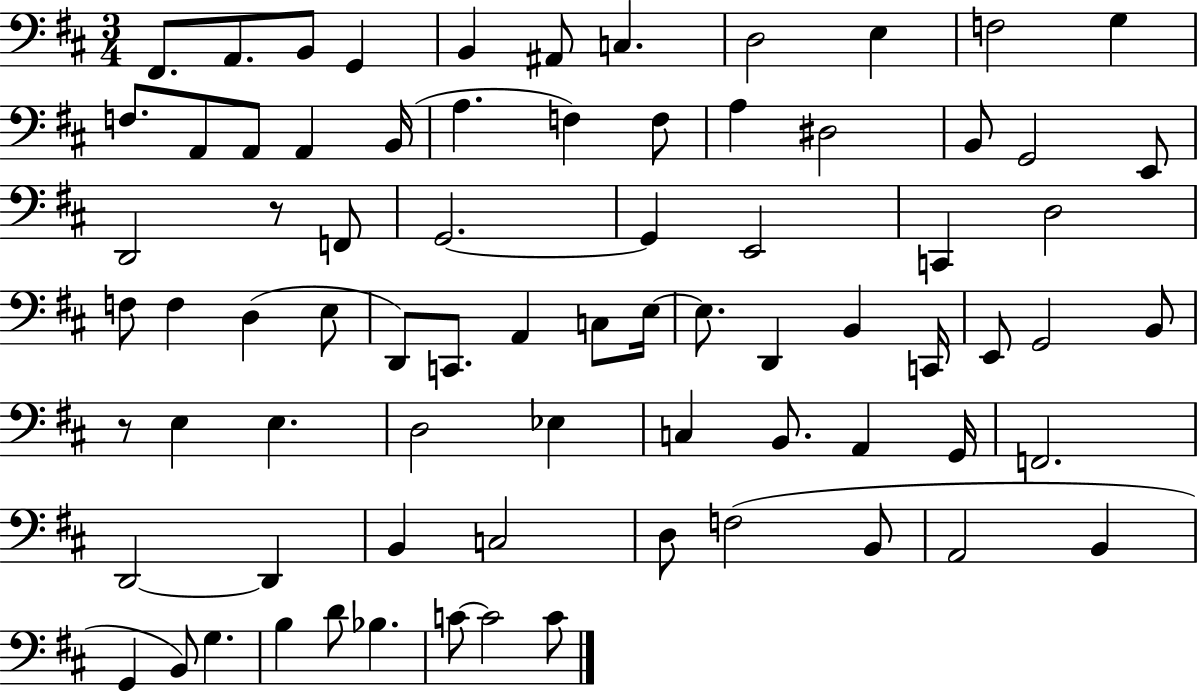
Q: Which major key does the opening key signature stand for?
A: D major